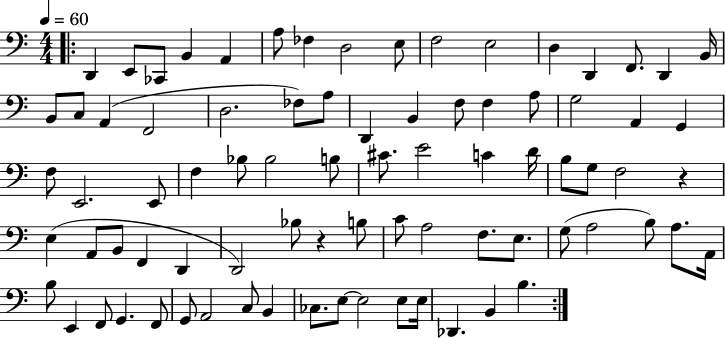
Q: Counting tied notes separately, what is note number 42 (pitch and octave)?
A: D4